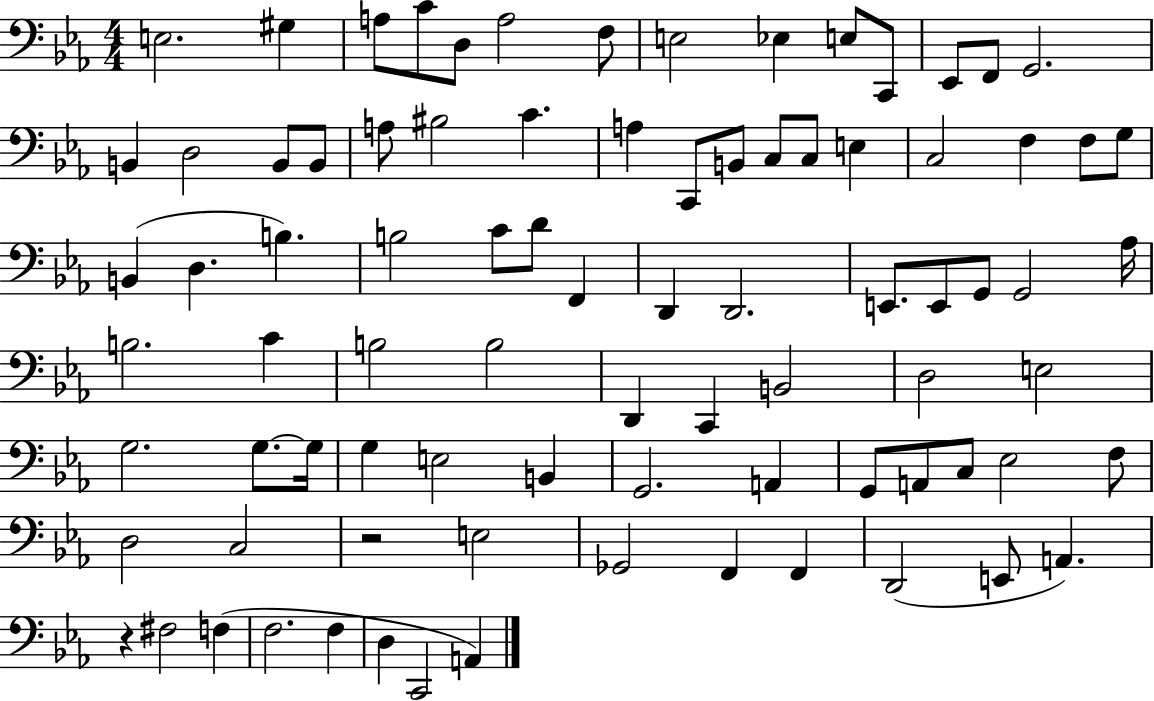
X:1
T:
M:4/4
L:1/8
K:Eb clef=bass
=E,6 ^G,2 | =A, C D, =A,4 F, | =E,4 _E,2 =E, C,, | E,, F,, G,,6 |
=B,,2 D,4 =B,, =B,, | =A, ^B,4 C3 | =A,2 C,, =B,, C, C, =E,2 | C,4 F,2 F, G, |
(=B,,2 D,3 =B,3) | =B,4 C D F,,2 | D,,2 D,,6 | =E,,3/2 =E,, G,, G,,4 A,/2 |
=B,6 C2 | =B,4 =B,4 | D,,2 C,,2 =B,,4 | D,4 =E,4 |
G,6 G,3/2- G,/2 | G,2 =E,4 =B,,2 | G,,6 =A,,2 | G,, =A,, C, E,4 F, |
D,4 C,4 | z4 =E,4 | _G,,4 F,,2 F,,2 | (D,,4 =E,, =A,,3) |
z2 ^F,4 (=F,2 | F,6 F,2 | D,2 C,,4 =A,,2) |]